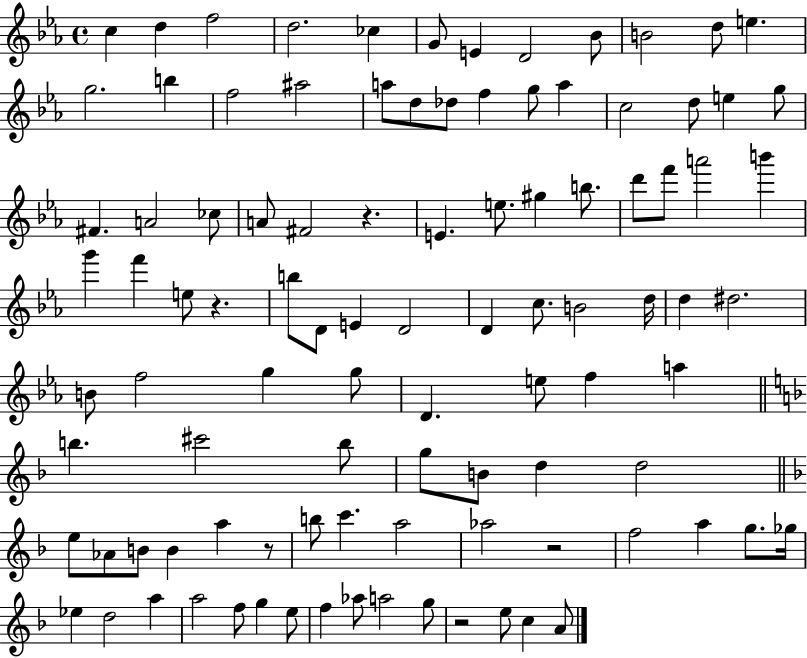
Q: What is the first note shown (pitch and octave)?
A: C5